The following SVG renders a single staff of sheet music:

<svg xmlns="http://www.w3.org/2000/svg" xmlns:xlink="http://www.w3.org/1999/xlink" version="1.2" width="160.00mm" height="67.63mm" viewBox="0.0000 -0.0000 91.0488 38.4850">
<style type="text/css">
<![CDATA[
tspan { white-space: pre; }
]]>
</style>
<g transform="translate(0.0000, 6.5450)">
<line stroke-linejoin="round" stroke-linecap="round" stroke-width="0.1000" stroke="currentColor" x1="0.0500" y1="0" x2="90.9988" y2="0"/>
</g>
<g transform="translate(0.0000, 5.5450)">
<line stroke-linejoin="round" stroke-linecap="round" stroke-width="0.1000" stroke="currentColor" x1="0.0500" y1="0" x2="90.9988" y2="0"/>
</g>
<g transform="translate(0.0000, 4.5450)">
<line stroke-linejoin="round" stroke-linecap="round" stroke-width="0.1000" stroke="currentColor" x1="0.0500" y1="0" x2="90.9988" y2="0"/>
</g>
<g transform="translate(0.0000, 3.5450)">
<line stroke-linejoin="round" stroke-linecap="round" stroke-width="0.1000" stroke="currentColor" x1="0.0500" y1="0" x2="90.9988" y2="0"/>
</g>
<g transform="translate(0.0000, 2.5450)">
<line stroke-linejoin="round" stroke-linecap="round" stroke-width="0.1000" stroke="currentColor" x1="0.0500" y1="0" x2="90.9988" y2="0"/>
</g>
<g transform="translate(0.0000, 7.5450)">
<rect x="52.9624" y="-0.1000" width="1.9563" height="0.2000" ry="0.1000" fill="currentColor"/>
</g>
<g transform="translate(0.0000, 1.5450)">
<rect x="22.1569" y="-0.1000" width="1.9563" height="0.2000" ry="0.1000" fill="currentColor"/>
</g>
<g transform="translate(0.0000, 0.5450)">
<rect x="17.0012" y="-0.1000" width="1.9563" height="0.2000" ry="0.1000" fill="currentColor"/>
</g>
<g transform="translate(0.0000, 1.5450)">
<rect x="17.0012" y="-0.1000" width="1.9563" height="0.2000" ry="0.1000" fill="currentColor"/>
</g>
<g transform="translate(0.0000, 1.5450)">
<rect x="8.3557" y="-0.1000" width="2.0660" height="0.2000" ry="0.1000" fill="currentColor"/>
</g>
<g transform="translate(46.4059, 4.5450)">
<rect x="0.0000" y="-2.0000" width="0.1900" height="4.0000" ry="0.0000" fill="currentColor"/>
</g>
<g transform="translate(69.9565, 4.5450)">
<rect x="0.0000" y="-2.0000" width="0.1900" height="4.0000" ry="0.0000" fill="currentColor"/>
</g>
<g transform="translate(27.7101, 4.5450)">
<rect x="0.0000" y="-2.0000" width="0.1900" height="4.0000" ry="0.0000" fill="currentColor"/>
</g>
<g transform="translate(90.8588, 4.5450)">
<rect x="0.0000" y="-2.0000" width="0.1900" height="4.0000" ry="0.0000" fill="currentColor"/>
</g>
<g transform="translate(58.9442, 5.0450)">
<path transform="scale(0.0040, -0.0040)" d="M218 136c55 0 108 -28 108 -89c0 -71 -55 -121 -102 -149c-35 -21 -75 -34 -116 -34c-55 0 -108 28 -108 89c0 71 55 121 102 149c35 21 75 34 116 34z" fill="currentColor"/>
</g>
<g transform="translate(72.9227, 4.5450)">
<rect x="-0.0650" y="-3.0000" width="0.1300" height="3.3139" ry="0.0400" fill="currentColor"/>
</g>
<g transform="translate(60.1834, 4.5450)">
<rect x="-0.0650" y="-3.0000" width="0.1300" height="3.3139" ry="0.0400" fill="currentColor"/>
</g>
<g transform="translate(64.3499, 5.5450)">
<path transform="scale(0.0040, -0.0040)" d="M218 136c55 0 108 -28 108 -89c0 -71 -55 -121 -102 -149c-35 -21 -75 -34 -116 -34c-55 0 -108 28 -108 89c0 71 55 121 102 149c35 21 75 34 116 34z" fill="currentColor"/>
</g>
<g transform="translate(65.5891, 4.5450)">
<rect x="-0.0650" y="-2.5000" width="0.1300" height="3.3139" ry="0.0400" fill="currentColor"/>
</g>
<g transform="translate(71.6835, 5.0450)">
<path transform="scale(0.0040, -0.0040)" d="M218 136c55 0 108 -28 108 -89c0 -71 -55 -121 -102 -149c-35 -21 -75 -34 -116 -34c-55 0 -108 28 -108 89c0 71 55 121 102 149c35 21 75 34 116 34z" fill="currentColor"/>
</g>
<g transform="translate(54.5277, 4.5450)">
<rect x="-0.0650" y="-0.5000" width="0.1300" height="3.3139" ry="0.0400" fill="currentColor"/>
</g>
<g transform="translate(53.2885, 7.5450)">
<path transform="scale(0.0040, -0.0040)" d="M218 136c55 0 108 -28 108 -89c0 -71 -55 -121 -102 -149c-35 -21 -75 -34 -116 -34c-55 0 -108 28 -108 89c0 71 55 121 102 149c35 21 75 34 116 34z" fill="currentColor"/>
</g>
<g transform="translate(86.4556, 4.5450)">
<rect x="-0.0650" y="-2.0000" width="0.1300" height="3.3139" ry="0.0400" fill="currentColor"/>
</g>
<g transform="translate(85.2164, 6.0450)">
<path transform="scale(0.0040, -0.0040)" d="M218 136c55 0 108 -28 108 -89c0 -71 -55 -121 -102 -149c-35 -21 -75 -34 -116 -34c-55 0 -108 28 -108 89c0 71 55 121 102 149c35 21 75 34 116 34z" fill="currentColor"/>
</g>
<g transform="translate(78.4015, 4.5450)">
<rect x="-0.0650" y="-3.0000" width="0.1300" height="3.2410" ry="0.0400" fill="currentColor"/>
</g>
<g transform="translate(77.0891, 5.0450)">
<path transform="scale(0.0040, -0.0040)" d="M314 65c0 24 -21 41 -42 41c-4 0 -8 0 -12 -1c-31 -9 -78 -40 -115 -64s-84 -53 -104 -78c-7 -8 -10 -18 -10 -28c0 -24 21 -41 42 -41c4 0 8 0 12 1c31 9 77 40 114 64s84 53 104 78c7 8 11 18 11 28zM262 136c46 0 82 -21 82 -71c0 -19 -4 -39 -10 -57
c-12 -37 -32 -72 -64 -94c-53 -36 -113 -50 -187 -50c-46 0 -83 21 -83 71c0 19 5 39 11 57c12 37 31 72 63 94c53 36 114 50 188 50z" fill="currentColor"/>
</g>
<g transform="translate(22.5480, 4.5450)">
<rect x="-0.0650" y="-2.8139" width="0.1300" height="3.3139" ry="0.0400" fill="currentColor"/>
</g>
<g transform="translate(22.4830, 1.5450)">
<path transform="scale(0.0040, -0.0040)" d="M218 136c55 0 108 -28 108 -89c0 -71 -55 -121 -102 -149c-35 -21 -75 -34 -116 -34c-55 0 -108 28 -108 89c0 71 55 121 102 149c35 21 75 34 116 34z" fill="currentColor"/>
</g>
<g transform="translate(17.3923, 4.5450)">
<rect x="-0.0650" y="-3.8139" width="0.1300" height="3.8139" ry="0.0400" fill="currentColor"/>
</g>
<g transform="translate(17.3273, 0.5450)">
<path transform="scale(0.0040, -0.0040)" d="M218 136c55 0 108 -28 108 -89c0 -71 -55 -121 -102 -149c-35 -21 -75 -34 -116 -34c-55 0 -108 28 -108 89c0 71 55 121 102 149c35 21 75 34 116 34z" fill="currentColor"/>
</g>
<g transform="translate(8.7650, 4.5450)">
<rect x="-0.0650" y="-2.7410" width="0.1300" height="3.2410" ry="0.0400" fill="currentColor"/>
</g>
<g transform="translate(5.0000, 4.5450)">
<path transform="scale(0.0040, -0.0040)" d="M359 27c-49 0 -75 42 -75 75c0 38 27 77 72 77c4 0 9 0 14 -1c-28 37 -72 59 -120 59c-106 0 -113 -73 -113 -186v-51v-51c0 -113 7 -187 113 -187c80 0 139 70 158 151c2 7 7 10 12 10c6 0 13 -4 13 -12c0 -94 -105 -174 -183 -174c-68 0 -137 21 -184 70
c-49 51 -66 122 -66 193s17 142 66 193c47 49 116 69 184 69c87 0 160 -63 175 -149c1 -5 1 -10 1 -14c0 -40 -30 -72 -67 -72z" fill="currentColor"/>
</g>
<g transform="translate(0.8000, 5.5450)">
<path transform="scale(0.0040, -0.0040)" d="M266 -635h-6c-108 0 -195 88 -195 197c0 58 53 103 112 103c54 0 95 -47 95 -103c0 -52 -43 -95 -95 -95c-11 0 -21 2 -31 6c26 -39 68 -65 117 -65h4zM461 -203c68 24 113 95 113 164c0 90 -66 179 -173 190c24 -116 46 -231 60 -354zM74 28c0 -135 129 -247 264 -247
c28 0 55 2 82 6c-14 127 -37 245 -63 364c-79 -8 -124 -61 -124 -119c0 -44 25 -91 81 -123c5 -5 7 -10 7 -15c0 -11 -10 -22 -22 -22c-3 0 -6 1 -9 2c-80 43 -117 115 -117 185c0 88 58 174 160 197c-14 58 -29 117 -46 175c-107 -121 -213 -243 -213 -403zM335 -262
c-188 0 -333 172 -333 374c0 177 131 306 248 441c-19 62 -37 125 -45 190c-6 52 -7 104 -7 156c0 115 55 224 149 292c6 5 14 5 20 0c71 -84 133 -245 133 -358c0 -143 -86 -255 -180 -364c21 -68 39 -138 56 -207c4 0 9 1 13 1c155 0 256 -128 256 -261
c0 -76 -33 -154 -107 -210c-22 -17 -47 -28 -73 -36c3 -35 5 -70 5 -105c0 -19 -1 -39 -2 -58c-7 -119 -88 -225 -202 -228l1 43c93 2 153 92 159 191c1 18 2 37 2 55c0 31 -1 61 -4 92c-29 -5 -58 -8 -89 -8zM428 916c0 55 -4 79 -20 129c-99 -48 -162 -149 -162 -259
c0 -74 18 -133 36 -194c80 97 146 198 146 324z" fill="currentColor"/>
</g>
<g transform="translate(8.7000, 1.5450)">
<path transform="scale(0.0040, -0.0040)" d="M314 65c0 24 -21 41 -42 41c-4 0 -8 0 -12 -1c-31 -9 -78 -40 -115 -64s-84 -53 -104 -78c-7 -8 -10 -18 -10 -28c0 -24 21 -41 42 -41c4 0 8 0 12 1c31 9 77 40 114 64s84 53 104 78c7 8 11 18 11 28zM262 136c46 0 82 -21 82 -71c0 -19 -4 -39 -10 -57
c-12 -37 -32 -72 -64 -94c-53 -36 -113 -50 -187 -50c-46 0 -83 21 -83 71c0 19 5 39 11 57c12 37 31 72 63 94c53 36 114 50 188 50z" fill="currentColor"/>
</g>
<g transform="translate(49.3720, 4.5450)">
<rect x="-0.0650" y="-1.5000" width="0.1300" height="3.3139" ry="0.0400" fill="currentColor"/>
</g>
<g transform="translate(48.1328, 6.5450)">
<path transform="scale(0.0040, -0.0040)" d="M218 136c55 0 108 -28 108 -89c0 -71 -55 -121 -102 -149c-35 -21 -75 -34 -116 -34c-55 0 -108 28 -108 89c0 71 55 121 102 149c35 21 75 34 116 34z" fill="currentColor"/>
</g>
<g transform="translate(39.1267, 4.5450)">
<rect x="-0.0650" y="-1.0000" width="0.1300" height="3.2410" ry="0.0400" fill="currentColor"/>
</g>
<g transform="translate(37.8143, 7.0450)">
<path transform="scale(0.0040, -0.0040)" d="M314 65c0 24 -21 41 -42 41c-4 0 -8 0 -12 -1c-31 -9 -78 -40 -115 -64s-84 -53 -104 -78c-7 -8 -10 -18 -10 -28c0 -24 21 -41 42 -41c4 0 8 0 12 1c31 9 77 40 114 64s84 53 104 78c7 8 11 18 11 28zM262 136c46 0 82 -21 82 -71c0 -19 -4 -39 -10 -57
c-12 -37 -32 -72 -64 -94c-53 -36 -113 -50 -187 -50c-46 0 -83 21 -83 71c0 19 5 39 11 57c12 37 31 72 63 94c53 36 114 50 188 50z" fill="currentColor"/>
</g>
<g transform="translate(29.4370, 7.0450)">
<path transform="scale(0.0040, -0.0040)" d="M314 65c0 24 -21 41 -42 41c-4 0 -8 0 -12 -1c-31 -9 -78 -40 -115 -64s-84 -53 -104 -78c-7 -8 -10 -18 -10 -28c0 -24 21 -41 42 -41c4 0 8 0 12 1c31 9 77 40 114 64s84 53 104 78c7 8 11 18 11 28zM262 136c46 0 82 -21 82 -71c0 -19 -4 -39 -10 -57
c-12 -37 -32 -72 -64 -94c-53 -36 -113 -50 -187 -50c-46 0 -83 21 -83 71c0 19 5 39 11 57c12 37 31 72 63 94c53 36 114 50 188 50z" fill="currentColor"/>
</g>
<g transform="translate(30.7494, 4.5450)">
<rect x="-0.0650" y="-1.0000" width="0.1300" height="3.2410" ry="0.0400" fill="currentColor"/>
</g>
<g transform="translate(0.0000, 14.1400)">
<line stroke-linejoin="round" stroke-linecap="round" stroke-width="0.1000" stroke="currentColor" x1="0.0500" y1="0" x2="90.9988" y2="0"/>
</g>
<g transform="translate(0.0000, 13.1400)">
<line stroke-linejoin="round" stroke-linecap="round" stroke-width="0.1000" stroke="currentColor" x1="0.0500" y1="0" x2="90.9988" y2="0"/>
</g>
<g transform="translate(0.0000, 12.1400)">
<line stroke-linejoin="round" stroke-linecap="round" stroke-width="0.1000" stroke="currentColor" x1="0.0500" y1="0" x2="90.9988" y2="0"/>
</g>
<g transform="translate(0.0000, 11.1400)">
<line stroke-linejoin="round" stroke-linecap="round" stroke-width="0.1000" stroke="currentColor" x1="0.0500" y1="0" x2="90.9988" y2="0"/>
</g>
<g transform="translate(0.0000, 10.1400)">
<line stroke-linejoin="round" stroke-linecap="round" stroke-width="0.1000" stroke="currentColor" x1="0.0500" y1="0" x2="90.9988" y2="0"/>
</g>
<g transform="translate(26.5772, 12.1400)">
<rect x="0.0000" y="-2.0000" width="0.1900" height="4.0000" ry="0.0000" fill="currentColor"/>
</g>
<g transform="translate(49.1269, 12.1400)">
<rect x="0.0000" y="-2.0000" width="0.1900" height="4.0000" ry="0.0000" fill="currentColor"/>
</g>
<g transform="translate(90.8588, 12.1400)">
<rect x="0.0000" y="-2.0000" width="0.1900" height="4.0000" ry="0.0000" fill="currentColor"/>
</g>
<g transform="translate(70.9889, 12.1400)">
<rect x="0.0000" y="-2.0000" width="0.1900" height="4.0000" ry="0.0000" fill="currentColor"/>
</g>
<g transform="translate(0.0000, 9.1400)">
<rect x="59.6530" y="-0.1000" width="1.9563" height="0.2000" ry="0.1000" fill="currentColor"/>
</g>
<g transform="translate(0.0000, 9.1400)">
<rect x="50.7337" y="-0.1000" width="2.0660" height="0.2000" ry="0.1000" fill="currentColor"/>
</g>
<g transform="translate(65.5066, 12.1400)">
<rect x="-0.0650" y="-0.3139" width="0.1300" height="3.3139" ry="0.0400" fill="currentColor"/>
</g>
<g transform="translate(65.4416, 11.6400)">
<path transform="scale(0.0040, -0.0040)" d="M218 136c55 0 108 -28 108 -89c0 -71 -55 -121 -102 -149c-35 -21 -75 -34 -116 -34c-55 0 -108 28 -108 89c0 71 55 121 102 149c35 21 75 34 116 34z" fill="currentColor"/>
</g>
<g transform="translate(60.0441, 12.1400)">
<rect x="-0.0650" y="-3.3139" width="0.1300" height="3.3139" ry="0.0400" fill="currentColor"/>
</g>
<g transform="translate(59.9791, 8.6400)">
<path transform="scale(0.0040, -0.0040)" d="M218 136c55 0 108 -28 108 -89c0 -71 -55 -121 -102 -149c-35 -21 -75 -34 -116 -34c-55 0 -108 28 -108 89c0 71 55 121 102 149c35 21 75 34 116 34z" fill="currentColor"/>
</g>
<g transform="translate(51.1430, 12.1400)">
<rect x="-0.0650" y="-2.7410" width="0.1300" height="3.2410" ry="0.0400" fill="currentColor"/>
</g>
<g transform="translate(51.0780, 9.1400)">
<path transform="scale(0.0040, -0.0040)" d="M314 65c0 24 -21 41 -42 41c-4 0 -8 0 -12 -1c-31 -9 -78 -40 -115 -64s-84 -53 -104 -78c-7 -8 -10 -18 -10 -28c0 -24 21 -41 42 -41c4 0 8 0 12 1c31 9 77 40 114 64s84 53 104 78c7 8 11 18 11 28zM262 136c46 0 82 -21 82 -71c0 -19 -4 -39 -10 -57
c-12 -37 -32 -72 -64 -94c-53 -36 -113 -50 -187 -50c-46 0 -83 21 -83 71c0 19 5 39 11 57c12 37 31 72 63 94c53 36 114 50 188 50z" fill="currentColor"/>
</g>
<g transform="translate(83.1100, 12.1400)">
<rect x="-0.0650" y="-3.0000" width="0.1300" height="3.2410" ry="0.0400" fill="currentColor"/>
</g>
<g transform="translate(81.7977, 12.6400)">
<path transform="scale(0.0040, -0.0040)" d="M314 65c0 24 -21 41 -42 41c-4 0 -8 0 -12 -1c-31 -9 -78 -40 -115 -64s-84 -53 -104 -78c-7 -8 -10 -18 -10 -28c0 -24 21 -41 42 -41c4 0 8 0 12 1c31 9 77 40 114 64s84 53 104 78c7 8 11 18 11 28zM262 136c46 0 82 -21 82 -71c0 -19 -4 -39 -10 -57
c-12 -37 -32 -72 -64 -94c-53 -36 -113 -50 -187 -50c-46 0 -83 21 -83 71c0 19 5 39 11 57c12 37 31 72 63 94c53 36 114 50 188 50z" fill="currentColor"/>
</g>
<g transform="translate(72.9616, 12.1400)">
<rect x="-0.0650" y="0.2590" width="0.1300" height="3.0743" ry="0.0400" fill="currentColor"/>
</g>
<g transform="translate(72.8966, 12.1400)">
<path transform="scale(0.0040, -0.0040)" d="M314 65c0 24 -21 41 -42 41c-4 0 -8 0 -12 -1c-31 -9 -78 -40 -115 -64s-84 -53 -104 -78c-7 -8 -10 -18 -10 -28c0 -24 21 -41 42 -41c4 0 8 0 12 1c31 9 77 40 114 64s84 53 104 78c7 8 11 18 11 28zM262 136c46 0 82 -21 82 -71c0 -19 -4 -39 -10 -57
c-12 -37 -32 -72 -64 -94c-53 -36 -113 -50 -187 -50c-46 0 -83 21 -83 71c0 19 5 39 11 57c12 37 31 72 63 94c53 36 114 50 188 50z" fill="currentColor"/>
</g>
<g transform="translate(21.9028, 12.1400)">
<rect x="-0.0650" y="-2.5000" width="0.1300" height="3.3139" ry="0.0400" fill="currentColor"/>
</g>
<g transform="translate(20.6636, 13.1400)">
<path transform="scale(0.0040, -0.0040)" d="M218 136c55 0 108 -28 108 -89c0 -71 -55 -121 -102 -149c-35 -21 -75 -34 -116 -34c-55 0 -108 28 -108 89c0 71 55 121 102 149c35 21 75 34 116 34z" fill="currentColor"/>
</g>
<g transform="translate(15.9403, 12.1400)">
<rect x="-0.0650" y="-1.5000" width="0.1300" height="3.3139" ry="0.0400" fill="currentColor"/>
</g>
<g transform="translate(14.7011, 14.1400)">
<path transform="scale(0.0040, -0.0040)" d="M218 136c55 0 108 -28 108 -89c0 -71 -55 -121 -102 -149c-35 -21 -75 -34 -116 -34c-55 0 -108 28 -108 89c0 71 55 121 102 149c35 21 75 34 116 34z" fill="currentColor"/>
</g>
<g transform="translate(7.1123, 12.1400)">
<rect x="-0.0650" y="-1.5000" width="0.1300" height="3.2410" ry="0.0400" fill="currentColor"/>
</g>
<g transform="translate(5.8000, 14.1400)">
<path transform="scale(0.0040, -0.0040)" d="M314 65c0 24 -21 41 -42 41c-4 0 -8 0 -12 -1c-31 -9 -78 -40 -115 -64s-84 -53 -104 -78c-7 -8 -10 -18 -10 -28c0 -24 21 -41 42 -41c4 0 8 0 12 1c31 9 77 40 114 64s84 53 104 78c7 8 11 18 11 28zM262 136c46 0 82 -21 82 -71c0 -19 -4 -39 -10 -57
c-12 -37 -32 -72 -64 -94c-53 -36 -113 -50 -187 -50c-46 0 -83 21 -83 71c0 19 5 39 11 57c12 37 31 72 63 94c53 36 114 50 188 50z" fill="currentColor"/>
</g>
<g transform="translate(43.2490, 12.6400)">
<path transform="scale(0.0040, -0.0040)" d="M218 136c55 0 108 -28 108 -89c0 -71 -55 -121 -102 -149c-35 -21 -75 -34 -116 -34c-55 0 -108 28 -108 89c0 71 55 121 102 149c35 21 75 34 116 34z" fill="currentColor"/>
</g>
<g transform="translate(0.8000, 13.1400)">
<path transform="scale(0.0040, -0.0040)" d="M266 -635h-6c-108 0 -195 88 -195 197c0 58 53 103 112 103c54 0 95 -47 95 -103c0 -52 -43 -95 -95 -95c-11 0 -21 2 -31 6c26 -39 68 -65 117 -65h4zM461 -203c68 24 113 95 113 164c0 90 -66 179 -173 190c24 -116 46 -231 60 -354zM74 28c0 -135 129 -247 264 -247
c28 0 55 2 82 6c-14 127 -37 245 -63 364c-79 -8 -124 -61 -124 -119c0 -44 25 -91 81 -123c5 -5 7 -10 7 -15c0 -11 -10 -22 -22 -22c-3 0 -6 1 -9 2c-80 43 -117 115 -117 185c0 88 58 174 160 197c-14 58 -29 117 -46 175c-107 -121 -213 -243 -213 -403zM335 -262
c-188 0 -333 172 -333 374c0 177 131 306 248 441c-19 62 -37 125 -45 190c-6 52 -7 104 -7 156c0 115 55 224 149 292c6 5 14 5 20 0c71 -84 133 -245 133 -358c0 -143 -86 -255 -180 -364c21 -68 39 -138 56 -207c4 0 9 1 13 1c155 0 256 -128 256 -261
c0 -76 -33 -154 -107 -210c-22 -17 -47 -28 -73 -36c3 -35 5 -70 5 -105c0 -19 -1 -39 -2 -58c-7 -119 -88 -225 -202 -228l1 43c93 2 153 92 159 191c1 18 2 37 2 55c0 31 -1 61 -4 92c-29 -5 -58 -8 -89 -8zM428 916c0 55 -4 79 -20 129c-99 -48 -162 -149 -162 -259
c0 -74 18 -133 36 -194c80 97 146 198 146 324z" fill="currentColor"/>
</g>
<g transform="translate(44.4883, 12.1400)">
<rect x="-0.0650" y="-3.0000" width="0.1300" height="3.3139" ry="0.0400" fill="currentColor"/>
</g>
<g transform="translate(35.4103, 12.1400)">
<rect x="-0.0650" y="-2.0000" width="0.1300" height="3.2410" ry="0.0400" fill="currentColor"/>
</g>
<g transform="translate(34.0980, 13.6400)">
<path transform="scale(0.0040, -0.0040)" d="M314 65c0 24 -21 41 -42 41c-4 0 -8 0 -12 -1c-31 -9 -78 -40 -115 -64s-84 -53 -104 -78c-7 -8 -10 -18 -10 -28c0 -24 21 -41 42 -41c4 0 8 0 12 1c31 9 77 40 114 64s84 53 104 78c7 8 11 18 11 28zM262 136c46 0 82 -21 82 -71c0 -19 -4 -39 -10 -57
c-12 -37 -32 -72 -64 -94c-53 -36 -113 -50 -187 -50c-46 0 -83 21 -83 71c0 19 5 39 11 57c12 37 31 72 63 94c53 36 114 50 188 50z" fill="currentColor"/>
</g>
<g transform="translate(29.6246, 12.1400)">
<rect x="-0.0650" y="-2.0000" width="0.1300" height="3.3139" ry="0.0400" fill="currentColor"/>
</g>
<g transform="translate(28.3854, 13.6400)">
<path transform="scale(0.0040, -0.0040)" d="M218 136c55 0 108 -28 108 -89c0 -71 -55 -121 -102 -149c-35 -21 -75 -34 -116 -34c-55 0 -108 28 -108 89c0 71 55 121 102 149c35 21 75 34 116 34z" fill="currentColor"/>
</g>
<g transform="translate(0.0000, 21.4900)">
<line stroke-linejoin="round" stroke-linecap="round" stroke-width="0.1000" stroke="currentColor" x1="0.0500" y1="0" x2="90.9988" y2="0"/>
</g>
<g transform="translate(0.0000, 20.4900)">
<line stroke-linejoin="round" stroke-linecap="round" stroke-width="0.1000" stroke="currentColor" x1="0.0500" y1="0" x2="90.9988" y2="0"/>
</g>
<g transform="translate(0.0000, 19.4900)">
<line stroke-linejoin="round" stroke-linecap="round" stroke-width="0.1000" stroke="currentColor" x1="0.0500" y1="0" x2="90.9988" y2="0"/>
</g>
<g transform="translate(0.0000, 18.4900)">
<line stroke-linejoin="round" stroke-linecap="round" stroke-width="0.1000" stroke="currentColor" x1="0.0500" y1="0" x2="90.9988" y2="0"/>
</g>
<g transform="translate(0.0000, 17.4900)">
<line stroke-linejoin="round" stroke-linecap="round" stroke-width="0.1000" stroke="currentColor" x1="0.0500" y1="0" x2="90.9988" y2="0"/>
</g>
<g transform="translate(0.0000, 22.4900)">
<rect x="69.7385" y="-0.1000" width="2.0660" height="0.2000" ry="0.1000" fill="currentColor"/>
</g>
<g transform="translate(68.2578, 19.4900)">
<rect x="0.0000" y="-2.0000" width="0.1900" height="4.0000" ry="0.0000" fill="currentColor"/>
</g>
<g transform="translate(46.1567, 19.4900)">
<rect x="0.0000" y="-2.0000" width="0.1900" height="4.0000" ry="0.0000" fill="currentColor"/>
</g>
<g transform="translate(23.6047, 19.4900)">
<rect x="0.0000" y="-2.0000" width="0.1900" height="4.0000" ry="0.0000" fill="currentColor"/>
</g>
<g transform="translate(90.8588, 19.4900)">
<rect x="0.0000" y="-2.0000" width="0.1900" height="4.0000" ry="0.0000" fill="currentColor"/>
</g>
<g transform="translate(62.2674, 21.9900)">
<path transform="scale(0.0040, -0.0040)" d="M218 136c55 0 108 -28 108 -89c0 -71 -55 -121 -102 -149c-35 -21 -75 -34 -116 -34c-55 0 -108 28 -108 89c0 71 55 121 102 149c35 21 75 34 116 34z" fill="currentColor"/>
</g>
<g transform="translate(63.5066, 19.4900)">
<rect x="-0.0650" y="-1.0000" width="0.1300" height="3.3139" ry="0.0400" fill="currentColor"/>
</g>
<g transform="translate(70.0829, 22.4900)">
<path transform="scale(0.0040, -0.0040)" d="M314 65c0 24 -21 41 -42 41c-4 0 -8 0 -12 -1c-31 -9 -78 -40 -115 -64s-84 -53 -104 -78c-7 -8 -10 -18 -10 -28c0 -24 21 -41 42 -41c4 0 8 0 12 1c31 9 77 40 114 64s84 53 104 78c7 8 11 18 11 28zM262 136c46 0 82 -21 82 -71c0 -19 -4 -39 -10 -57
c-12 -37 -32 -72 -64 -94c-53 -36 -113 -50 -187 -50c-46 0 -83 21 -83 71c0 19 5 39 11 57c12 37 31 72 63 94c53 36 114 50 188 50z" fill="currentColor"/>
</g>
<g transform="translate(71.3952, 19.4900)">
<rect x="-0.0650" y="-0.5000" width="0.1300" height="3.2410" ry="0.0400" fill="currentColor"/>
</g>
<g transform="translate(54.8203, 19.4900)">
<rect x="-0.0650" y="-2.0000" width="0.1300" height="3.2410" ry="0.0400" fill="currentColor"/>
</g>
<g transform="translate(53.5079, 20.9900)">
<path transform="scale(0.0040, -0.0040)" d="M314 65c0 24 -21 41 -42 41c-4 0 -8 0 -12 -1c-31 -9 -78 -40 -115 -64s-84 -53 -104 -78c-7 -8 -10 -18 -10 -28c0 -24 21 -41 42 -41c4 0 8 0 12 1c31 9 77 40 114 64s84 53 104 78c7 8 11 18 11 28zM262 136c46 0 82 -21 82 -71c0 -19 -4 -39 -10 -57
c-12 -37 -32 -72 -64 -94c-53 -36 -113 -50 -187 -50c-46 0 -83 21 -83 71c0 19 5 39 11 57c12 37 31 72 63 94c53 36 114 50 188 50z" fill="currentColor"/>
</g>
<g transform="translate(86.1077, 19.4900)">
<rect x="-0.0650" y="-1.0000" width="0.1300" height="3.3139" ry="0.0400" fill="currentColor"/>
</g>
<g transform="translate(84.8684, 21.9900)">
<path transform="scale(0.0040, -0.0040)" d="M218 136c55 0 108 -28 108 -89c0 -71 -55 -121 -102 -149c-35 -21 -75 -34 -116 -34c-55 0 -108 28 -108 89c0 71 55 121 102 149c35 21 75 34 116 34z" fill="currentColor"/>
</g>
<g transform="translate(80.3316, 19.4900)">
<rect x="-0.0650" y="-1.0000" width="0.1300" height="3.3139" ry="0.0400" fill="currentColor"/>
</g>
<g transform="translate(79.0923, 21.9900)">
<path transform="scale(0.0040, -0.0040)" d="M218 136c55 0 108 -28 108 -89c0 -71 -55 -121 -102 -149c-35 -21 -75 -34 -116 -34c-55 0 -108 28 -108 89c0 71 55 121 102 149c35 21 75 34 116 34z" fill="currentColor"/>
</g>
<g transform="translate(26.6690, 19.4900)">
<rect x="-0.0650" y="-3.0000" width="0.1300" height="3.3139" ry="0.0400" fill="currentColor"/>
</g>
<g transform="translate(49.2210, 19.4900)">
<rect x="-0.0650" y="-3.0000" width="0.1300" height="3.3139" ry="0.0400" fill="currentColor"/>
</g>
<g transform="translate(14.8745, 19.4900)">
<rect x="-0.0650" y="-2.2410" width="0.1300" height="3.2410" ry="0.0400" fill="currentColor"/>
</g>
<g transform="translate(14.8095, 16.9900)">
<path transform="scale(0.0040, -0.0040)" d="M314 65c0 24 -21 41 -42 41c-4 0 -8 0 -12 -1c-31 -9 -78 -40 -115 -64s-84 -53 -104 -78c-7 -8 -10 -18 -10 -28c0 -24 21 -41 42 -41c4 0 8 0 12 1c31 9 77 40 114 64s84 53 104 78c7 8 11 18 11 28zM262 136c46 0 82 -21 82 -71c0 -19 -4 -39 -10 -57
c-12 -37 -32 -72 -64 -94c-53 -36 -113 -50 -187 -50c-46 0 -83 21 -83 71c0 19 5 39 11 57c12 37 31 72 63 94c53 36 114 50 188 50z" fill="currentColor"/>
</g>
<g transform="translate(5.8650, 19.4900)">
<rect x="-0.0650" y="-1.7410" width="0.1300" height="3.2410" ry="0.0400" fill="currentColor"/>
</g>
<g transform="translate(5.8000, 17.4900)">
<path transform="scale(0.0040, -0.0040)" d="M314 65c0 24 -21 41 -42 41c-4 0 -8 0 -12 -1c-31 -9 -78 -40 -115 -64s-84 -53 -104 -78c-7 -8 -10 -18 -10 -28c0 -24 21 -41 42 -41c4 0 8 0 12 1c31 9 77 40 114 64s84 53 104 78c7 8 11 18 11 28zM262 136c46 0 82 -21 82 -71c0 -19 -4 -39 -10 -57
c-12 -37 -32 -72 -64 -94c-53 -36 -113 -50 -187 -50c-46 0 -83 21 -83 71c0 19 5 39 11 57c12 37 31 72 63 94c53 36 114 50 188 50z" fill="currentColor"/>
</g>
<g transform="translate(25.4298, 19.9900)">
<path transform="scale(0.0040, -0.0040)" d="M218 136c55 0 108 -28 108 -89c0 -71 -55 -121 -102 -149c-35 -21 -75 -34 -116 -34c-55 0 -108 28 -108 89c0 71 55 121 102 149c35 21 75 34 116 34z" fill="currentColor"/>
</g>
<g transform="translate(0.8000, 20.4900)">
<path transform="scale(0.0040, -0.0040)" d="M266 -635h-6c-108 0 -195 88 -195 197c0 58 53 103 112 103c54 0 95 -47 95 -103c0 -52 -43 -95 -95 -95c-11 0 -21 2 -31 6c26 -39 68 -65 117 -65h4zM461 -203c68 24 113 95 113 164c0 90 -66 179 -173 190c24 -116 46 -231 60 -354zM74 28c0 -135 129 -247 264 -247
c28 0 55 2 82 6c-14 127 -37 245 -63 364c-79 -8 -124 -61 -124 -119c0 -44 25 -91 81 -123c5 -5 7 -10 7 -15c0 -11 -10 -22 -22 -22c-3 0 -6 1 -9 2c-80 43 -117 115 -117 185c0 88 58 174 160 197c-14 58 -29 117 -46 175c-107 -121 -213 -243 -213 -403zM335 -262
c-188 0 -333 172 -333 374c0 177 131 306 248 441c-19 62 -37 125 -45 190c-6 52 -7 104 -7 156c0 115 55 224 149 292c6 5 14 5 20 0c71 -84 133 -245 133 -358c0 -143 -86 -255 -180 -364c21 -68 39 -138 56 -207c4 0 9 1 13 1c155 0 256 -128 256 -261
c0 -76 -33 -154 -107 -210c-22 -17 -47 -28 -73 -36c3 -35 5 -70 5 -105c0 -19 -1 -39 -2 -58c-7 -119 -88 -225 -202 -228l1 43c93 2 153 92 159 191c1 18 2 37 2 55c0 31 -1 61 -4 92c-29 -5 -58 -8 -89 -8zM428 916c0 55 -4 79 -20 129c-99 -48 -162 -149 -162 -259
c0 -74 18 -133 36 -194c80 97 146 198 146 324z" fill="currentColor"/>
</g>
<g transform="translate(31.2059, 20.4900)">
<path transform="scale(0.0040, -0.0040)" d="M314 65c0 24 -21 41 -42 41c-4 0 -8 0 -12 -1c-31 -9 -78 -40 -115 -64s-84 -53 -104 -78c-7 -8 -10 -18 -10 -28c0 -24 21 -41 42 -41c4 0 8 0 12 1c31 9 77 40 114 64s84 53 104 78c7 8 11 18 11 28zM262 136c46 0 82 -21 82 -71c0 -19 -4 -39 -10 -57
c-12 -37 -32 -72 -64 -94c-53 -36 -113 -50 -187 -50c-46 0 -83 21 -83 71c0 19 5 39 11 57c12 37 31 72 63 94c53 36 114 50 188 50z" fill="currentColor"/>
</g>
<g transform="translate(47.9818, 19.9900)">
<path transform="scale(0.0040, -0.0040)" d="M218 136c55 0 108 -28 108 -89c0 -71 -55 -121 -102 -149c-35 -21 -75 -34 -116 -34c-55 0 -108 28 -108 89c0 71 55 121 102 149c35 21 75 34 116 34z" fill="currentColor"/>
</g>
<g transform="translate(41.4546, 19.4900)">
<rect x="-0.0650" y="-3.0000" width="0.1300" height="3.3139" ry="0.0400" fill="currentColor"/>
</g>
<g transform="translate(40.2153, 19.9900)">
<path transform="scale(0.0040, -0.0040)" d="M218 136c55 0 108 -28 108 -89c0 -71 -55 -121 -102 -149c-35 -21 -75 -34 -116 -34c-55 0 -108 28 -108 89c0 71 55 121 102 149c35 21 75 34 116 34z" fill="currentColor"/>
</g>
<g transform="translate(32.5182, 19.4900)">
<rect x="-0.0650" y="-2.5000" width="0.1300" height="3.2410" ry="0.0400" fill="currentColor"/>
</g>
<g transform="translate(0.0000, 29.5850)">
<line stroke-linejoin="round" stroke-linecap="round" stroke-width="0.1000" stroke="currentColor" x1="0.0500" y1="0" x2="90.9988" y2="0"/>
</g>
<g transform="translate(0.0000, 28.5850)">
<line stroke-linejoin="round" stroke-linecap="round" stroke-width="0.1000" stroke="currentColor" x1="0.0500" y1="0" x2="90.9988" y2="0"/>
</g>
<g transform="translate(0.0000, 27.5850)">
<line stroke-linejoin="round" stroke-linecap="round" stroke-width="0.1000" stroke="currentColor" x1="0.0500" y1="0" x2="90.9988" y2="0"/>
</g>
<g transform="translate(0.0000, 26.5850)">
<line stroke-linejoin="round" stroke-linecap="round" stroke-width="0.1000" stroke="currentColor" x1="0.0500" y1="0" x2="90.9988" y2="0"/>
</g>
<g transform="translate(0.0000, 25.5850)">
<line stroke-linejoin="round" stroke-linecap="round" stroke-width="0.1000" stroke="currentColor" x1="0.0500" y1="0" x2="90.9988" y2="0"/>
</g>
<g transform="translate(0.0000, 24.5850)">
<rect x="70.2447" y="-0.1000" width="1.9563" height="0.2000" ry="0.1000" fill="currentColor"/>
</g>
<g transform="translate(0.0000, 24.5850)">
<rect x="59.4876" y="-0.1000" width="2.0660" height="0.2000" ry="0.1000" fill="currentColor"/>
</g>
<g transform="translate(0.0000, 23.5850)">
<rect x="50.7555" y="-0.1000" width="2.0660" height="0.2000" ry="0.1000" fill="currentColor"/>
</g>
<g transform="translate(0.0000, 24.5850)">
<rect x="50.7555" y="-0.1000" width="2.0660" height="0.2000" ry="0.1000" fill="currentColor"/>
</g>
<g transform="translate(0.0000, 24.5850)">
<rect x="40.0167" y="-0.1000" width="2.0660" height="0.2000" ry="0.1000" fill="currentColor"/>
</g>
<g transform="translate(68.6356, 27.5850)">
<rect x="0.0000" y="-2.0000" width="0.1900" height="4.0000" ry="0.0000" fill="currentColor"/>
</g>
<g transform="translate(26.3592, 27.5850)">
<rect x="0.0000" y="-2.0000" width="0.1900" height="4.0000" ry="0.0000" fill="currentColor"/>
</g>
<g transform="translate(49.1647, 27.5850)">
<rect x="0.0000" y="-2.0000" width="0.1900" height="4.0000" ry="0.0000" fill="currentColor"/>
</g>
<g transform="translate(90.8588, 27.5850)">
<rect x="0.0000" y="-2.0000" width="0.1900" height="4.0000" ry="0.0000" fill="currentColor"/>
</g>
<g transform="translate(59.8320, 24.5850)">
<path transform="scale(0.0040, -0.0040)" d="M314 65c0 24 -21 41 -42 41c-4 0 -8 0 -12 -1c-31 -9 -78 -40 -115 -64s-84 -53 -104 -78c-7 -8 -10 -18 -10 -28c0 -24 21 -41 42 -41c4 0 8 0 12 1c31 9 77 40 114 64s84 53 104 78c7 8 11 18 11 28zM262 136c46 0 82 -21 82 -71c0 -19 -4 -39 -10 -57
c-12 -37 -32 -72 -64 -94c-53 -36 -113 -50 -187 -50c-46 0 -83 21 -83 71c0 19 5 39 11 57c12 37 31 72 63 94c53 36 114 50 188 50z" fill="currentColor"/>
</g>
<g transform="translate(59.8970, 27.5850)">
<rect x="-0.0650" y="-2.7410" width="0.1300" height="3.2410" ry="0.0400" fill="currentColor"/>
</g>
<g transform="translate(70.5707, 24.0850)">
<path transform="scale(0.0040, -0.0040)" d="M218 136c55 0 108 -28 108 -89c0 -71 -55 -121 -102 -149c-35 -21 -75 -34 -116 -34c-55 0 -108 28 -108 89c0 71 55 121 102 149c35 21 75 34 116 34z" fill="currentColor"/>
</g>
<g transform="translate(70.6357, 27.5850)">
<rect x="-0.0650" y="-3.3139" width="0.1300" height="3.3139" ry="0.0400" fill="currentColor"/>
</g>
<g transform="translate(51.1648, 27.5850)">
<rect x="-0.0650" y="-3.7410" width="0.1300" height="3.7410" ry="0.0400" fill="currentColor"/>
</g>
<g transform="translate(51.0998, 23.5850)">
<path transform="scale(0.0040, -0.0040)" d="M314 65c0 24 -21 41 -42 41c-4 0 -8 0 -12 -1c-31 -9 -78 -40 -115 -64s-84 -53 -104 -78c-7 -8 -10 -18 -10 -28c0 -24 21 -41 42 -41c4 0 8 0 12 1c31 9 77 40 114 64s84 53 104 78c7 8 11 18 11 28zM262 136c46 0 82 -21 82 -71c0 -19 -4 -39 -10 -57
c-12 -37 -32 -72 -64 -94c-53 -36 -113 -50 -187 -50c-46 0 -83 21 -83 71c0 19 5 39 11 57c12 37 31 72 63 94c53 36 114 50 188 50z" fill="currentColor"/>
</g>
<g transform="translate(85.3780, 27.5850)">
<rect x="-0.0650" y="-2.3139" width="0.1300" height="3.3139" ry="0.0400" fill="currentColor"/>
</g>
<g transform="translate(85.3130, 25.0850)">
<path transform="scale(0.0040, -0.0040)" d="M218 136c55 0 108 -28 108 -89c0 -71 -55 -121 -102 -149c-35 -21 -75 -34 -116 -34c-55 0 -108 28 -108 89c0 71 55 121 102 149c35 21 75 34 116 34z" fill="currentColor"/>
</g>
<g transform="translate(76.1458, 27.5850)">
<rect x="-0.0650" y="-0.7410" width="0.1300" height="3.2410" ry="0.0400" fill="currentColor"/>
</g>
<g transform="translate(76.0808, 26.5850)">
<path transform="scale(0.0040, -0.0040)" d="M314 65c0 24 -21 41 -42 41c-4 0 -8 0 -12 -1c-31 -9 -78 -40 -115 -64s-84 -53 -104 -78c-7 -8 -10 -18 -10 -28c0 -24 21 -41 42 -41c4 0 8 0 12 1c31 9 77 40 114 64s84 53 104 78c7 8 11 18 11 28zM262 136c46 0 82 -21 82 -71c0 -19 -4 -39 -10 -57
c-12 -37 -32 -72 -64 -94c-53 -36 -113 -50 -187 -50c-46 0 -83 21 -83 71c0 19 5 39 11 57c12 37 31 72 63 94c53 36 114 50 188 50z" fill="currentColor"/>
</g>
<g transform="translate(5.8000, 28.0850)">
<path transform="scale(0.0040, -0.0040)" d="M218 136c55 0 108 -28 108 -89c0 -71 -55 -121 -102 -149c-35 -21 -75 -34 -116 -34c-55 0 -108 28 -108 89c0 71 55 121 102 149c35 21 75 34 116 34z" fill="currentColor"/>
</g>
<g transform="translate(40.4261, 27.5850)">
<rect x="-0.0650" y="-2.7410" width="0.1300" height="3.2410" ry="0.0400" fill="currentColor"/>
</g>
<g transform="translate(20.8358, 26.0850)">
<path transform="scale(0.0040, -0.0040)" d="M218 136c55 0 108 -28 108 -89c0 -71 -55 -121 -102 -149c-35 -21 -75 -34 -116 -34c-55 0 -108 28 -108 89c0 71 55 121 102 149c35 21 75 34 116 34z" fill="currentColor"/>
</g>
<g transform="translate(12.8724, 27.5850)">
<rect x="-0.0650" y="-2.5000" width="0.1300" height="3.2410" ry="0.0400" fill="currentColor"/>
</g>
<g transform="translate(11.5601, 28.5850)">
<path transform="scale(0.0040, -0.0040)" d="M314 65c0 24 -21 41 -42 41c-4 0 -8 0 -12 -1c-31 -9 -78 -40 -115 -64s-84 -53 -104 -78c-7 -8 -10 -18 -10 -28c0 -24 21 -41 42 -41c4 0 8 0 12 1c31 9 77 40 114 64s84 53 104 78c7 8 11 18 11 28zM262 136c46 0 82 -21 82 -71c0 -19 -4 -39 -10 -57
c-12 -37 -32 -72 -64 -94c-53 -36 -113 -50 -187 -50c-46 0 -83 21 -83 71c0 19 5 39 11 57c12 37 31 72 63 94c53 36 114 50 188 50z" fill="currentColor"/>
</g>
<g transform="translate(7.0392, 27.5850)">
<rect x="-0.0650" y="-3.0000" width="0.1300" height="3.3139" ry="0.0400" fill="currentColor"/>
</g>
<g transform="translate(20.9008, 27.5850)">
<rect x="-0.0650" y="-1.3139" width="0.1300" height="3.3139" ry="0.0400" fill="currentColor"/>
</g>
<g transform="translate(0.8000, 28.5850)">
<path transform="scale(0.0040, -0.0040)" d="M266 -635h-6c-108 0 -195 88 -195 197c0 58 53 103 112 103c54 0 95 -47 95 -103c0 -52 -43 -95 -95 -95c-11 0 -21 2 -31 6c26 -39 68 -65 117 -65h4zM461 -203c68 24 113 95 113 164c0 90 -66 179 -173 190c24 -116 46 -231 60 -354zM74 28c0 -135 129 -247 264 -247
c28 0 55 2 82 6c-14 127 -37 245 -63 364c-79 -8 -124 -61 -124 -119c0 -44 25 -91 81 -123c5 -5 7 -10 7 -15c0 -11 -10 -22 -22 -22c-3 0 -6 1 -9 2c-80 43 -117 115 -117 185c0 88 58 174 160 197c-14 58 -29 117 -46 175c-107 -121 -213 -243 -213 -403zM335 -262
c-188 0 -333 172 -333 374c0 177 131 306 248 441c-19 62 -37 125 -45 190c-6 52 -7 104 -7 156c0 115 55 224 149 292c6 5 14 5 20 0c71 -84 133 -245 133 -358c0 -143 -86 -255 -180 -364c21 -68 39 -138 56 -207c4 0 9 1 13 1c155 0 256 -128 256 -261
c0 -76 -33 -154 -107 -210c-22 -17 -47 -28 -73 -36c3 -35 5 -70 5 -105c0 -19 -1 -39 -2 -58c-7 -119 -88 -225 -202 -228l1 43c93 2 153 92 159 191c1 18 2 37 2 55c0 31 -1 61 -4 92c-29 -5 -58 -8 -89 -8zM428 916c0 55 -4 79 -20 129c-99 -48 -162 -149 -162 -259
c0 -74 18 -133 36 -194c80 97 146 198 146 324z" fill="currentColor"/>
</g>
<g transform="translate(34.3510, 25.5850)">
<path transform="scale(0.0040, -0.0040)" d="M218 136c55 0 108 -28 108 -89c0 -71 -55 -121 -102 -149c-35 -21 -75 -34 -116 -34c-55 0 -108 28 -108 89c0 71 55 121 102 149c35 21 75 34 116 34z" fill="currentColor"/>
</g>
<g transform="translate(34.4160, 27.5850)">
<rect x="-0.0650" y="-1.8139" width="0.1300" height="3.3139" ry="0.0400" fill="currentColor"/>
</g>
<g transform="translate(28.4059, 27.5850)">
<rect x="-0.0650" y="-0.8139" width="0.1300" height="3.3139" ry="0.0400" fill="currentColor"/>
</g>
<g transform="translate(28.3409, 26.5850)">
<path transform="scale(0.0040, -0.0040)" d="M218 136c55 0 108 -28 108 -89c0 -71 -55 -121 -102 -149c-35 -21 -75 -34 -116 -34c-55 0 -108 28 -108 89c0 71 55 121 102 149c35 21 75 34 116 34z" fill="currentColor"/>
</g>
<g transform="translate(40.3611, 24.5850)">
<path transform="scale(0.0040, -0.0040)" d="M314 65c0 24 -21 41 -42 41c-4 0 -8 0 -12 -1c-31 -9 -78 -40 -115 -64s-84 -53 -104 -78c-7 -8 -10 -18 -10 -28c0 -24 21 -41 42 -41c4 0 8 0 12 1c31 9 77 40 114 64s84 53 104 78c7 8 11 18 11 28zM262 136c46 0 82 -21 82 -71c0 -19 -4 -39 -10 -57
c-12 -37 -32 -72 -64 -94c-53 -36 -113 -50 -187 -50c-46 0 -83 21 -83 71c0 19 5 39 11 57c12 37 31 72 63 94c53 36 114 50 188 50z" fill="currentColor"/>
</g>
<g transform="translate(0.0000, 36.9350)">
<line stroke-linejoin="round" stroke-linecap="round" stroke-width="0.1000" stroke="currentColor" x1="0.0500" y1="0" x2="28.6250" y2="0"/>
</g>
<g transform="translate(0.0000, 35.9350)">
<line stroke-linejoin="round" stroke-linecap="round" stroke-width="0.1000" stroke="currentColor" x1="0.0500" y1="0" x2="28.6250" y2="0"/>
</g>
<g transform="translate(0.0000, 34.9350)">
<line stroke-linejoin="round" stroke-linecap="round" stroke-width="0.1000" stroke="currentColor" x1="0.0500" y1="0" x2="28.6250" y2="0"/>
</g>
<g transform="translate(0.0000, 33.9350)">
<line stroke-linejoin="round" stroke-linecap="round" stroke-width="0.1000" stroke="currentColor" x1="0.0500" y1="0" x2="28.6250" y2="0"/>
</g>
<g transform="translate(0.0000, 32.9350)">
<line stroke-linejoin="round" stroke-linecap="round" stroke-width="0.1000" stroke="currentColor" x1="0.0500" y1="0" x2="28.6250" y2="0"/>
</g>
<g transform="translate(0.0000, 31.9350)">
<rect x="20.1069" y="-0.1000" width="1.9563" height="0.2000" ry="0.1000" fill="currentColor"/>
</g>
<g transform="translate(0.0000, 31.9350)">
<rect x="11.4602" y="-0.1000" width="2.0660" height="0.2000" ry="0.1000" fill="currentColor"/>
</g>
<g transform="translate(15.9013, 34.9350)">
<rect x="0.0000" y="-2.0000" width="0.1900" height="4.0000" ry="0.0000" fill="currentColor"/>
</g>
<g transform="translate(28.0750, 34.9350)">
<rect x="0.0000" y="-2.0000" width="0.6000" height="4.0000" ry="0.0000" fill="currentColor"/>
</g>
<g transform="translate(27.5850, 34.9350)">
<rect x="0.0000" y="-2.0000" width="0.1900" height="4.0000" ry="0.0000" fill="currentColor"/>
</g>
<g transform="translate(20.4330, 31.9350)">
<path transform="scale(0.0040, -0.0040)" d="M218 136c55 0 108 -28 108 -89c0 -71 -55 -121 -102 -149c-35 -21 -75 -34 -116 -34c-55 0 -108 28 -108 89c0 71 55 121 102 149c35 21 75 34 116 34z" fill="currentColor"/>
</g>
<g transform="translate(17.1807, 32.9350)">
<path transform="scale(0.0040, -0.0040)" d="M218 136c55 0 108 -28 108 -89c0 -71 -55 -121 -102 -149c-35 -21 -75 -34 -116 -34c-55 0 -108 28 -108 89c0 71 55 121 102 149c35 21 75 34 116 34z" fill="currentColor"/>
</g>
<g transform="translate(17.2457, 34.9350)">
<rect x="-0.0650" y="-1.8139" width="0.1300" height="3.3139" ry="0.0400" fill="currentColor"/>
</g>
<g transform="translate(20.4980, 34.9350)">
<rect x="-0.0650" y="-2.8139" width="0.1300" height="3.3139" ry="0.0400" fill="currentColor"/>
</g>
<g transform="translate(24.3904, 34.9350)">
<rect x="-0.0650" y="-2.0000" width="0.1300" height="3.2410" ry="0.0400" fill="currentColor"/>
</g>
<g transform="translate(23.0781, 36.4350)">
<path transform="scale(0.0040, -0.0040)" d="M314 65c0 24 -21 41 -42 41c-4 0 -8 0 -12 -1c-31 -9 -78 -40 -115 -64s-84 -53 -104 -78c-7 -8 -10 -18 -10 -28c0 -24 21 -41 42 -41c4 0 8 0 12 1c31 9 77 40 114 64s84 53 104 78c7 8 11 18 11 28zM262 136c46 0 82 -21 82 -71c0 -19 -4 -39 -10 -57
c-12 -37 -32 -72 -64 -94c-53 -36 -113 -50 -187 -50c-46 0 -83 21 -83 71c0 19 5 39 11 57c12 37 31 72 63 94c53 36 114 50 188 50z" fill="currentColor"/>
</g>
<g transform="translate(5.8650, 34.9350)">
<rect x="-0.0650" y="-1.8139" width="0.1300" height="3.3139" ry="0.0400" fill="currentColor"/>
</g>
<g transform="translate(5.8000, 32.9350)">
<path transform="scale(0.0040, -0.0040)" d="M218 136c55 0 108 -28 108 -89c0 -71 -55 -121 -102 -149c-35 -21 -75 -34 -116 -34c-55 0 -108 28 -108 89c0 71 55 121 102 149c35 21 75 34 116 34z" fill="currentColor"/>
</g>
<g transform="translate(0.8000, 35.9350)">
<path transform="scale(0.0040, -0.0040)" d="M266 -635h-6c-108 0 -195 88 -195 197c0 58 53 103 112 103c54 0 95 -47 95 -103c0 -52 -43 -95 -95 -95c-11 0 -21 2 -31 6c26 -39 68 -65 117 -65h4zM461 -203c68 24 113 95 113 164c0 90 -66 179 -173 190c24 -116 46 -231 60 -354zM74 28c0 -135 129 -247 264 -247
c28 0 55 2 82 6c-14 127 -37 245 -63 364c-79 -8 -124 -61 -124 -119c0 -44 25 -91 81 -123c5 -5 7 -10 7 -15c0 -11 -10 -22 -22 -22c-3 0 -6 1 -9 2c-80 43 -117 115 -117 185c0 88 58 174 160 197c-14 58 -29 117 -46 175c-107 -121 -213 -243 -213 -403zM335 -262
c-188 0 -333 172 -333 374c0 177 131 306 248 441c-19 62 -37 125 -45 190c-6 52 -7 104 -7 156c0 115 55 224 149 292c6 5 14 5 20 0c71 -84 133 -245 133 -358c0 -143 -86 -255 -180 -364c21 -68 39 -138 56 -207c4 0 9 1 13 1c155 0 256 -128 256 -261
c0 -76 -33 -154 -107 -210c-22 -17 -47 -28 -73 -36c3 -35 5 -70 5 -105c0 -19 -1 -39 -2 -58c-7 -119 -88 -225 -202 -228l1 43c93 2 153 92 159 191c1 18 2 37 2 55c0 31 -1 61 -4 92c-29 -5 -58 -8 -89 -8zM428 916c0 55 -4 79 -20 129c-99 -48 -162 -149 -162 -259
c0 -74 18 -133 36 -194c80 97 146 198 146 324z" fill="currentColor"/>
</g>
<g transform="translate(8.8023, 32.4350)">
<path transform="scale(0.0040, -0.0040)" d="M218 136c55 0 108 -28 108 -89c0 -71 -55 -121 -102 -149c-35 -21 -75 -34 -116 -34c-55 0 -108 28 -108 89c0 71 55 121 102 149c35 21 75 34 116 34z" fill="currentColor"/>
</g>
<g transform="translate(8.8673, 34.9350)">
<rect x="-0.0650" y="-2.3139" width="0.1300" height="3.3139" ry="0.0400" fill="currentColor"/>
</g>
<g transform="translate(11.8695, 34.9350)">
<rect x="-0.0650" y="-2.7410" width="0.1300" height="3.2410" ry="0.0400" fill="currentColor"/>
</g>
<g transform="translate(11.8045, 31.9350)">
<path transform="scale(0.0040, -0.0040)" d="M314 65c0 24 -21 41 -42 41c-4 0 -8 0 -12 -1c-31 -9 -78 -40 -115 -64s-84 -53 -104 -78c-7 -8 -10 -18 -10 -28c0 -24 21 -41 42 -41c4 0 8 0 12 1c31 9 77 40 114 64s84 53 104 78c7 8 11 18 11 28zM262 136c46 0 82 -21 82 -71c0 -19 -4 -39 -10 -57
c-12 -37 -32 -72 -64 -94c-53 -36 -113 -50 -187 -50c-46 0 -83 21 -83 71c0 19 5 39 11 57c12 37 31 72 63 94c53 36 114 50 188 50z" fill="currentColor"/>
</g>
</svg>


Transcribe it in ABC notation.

X:1
T:
M:C
L:1/8
K:C
a4 c'2 a2 | D4 D4 | E2 C2 A2 G2 | A2 A4 F2 |
E4 E2 G2 | F2 F4 A2 | a4 b2 c2 | B4 A4 |
f4 g4 | A2 G4 A2 | A2 F4 D2 | C4 D2 D2 |
A2 G4 e2 | d2 f2 a4 | c'4 a4 | b2 d4 g2 |
f2 g2 a4 | f2 a2 F4 |]